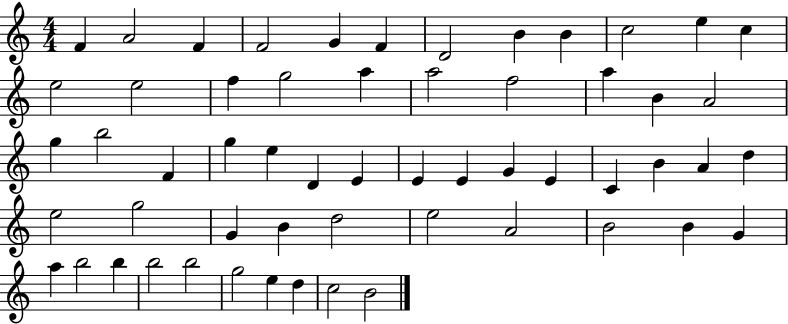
{
  \clef treble
  \numericTimeSignature
  \time 4/4
  \key c \major
  f'4 a'2 f'4 | f'2 g'4 f'4 | d'2 b'4 b'4 | c''2 e''4 c''4 | \break e''2 e''2 | f''4 g''2 a''4 | a''2 f''2 | a''4 b'4 a'2 | \break g''4 b''2 f'4 | g''4 e''4 d'4 e'4 | e'4 e'4 g'4 e'4 | c'4 b'4 a'4 d''4 | \break e''2 g''2 | g'4 b'4 d''2 | e''2 a'2 | b'2 b'4 g'4 | \break a''4 b''2 b''4 | b''2 b''2 | g''2 e''4 d''4 | c''2 b'2 | \break \bar "|."
}